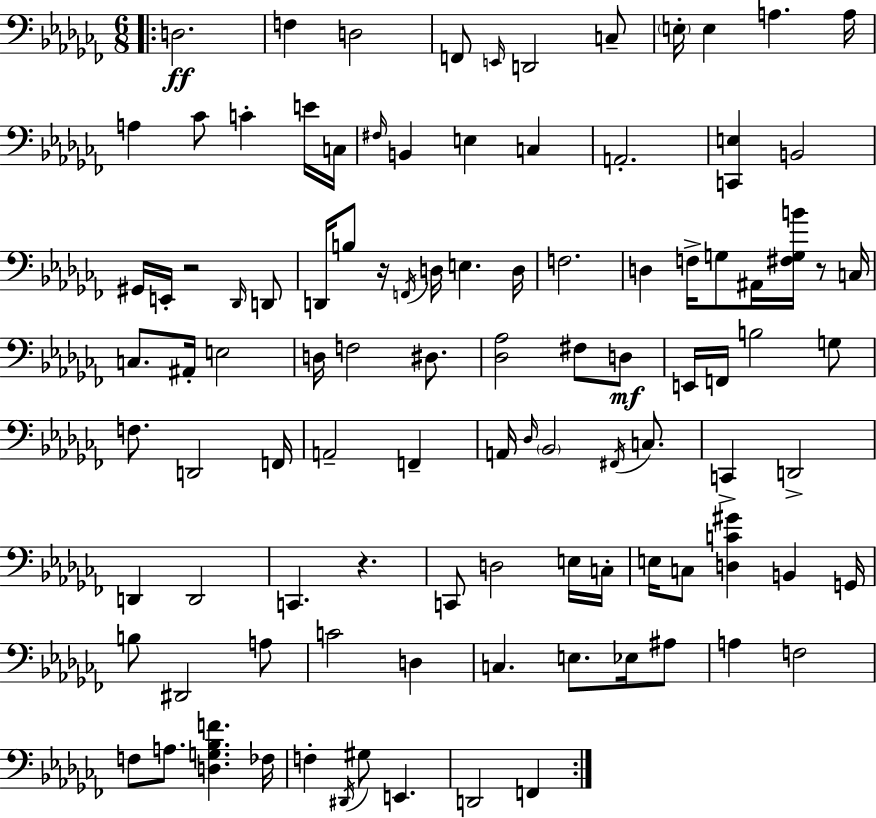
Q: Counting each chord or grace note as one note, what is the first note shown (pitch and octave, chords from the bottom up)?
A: D3